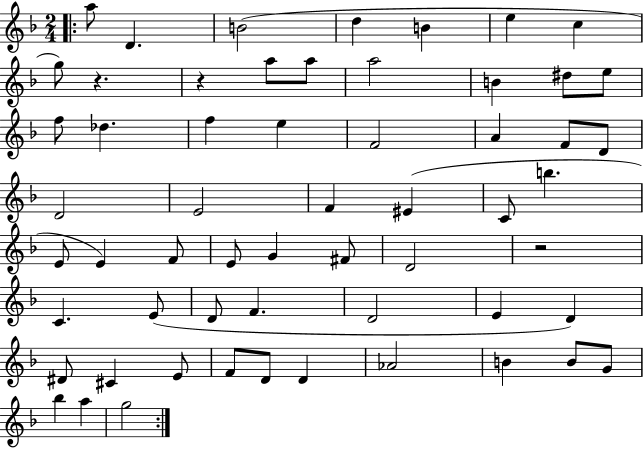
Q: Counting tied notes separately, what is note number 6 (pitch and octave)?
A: E5